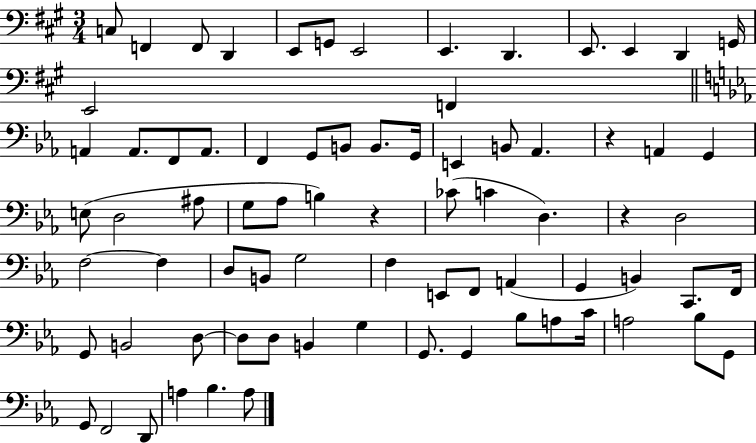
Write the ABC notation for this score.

X:1
T:
M:3/4
L:1/8
K:A clef=bass
=C, =F,,2 =F,, D,,2 | E,, =G,, E,,4 | E,,3 D,,3 | E,,3/2 E,,2 D,,2 =G,,/2 |
E,,4 =F,,2 ||
K:Cm clef=bass
=A,,2 =A,,3/2 F,, =A,,3/2 | F,,2 G,, =B,, =B,,3/2 G,,/2 | =E,,2 =B,, A,,3 | z2 =A,,2 G,,2 |
(=E, D,4 ^A, | G, A, =B,2) z2 | (_C =C2 D,3) | z2 D,4 |
F,4- F,2 | D, =B,, G,4 | F,2 =E,, F,, (=A,,2 | G,,2 =B,,2) C,,3/2 F,,/2 |
G,, =B,,4 D,- | D, D, =B,,2 G,2 | G,,3/2 G,,2 B, =A, C/2 | =A,4 B, G,, |
G,, F,,4 D,, | =A,2 B,3 =A, |]